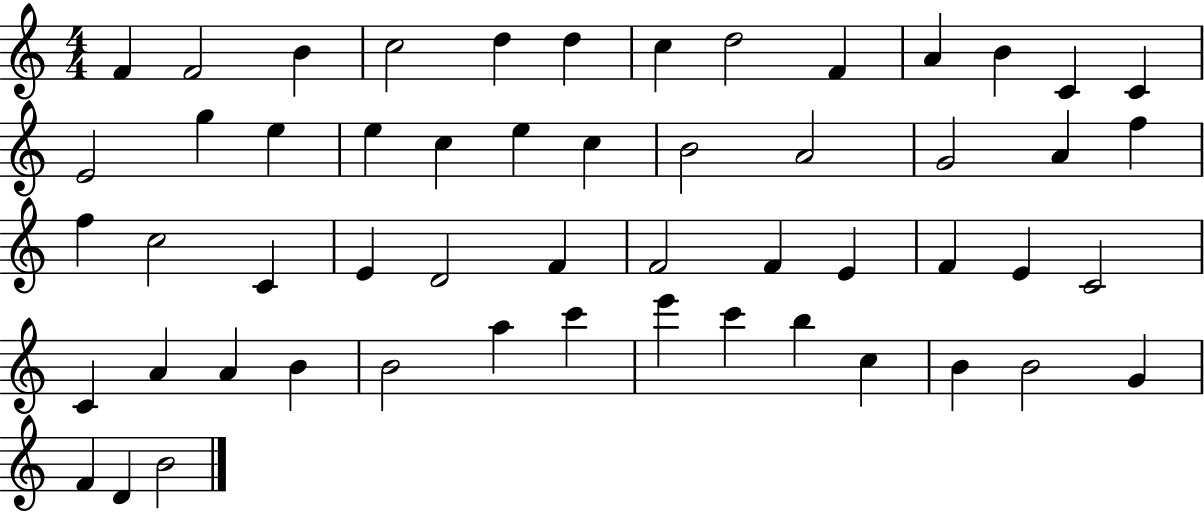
X:1
T:
M:4/4
L:1/8
K:C
F2 F4 B2 | c4 d2 d2 | c2 d4 F2 | A2 B2 C2 C2 |
E4 g2 e2 | e2 c2 e2 c2 | B4 A4 | G4 A2 f2 |
f2 c4 C2 | E2 D4 F2 | F4 F2 E2 | F2 E2 C4 |
C2 A2 A2 B2 | B4 a2 c'2 | e'2 c'2 b2 c2 | B2 B4 G2 |
F2 D2 B4 |]